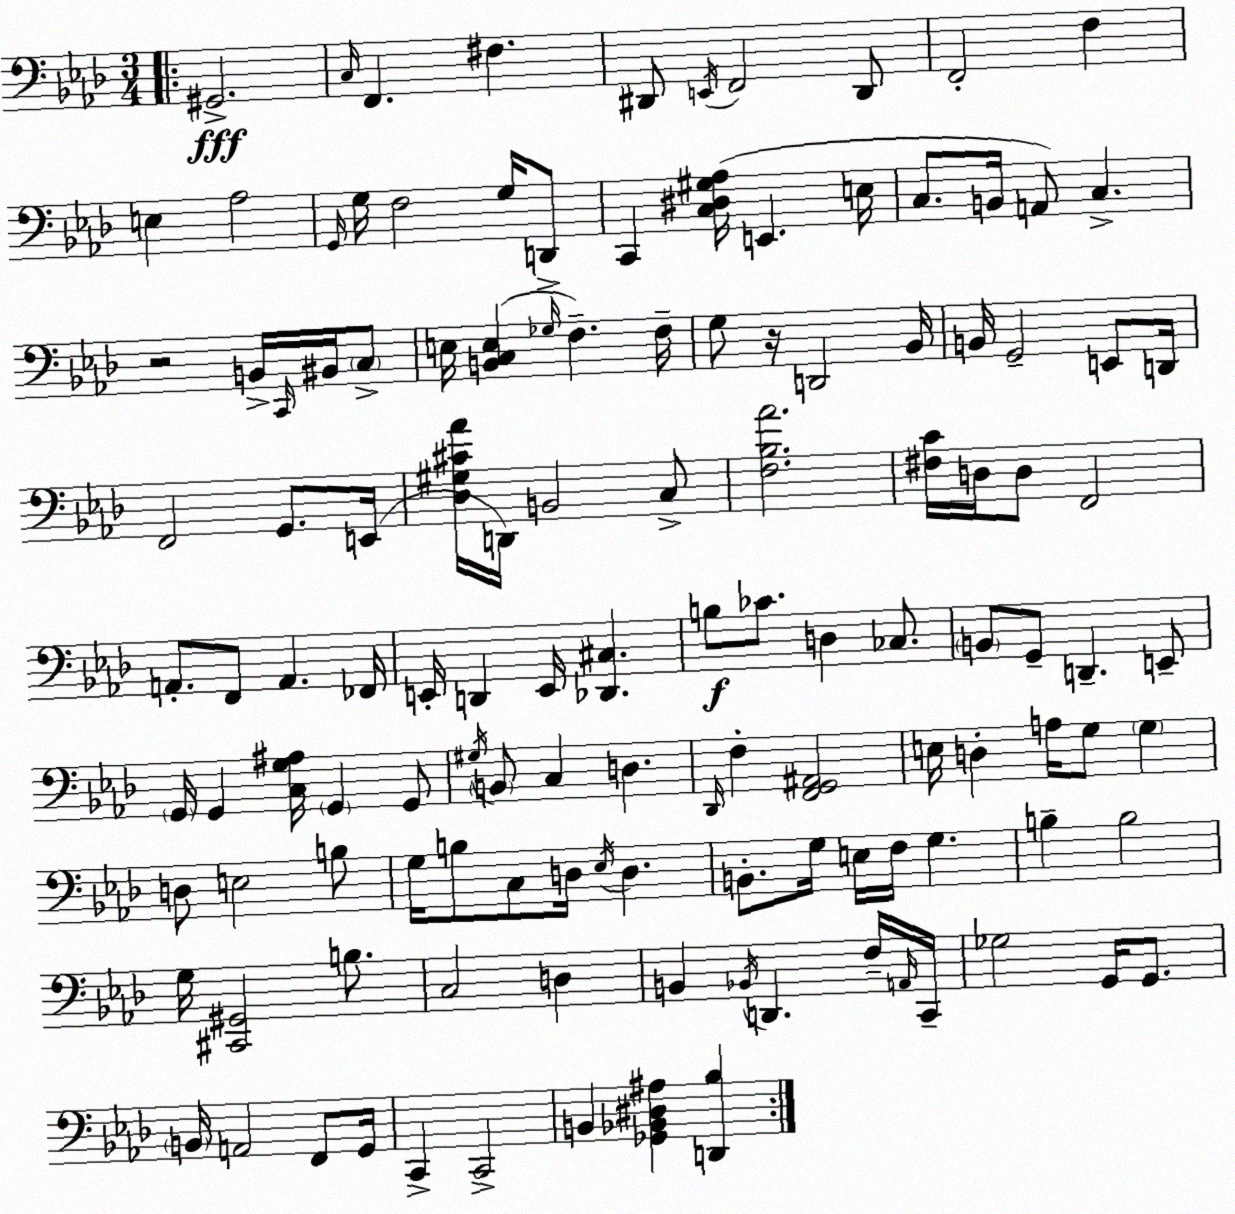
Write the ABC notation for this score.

X:1
T:
M:3/4
L:1/8
K:Fm clef=bass
|: !fff!!accent!^G,,6 | {C,/2} F,,3 ^F,3 | ^D,, {/=E,,/2} F,,4 ^D,, | .F,,4 F,2 |
=E,2 A,4 | {G,,/2} G,/2 F,4 G,/2 !accent!=D,, | C,,2 ([C,^D,^G,A,]/2 =E,,3 =E,/2 | C,3/2 =B,,/2 =A,,) !accent!C,3 |
z4 !accent!=B,,/2 {C,,/2} ^B,,/2 !accent!C, | =E,/2 ([=B,,C,=E,]2 {_G,/2} !tenuto!F,3) !tenuto!F,/2 | G, z/2 =D,,4 B,,/2 | =B,,/2 !tenuto!G,,4 =E,, =D,,/2 |
F,,4 G,,3/2 (=E,,/2 | [D,^G,^CA]/2 =D,,/2) =B,,4 !accent!=C, | [F,B,A]6 | [^F,C]/2 =D,/2 =D, =F,,4 |
.=A,,3/2 F,, =A,,3 _F,,/2 | .=E,,/2 =D,,2 =E,,/2 [_D,,^C,]3 | !f!=B, _C3/2 =D,2 _C,3/2 | =B,, !tenuto!G,, !tenuto!=D,,3 !tenuto!=E,, |
G,,/2 G,,2 [C,G,^A,]/2 G,,2 G,, | {/^G,/2} =B,, C,2 =D,3 | {D,,/2} .F,2 [F,,G,,^A,,]4 | =E,/2 .=D,2 =A,/2 G, G,2 |
=D, =E,4 =B, | G,/2 =B, C, =D,/2 {/E,/2} =D,3 | .=B,,3/2 G,/2 =E,/2 F,/2 G,3 | !tenuto!=B,2 =B,4 |
G,/2 [^C,,^G,,]4 =B,3/2 | C,4 =D,2 | =B,,2 {/_B,,/2} =D,,3 !tenuto!F,/2 {=A,,/2} !tenuto!C,,/2 | _G,4 =G,,/2 =G,,3/2 |
=B,,/2 =A,,4 F,, G,,/2 | !accent!C,,2 !accent!C,,4 | =B,,2 [_G,,_B,,^D,^A,]2 [=D,,_B,]2 :|